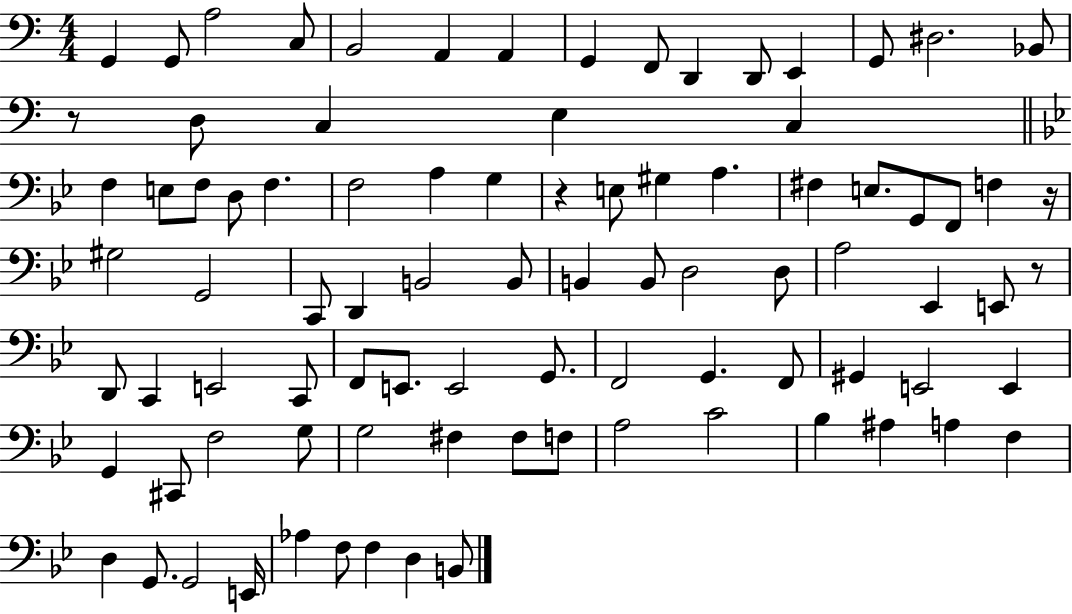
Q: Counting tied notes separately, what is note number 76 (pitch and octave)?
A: F3